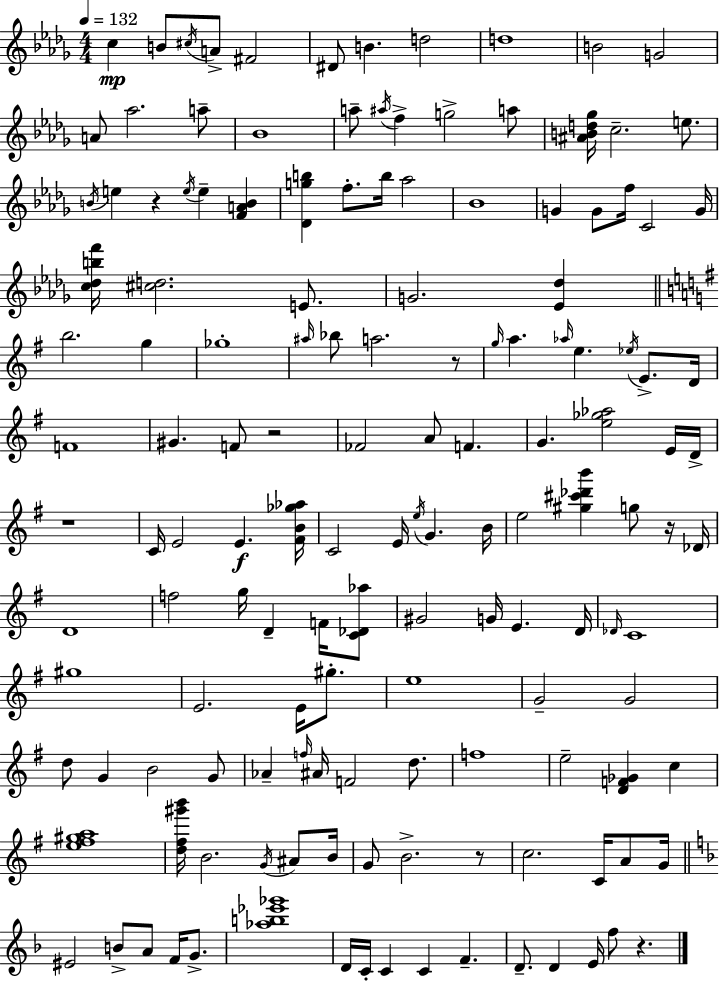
X:1
T:
M:4/4
L:1/8
Q:1/4=132
K:Bbm
!mp!c2 =B {/^c/2} !accent!=A ^F4 | ^D =B3 =d4 | =d8 | =B4 =G4 |
=A _a6 !tenuto!=a | B8 | !tenuto!=a {/^a/2} !accent!f2 !accent!=g4 =a | [^A=B=dg]/2 !tenuto!c6 =e3/2 |
{/=B/2} =e2 z2 {/=e/2} !tenuto!=e2 [F=A=B]2 | [D=g=b]2 .f3/2 =b/2 a4 | B8 | =G2 =G f/2 C4 =G/2 |
[cd=bf']/2 [^c=d]6 =E3/2 | =G6 [Ed]2 ||
K:G
b6 g2 | ._g8 | {^a/2} _b =a6 z | {g/2} a3 {_a/2} e3 {/_e/2} !accent!=E3/2 D/2 |
=F8 | ^G3 =F z4 | _F4 A =F3 | G3 [e_g_a]4 E/2 !accent!D/2 |
z8 | C/2 E4 !f!E3 [FB_g_a]/2 | C4 E/2 {/e/2} G3 B/2 | e4 [^g^c'_d'b']2 =g z/2 _D/2 |
D8 | =f4 g/2 !tenuto!D2 =F/2 [C_D_a] | ^G4 =G/2 E3 D/2 | {_D/2} C8 |
^g8 | E6 E/2 .^g3/2 | e8 | !tenuto!G4 G4 |
d G2 B4 G | !tenuto!_A2 {=f/2} ^A/2 =F4 d3/2 | =f8 | !tenuto!e4 [D=F_G]2 c2 |
[ef^ga]8 | [df^g'b']/2 B6 {/=G/2} ^A B/2 | G !accent!B6 z | c6 C/2 A G/2 ||
K:F
^E4 !accent!=B A F/2 !accent!G3/2 | [_a=b_e'_g']8 | D/2 .C/2 C2 C2 !tenuto!F3 | !tenuto!D3/2 D2 E/2 f z3 |]